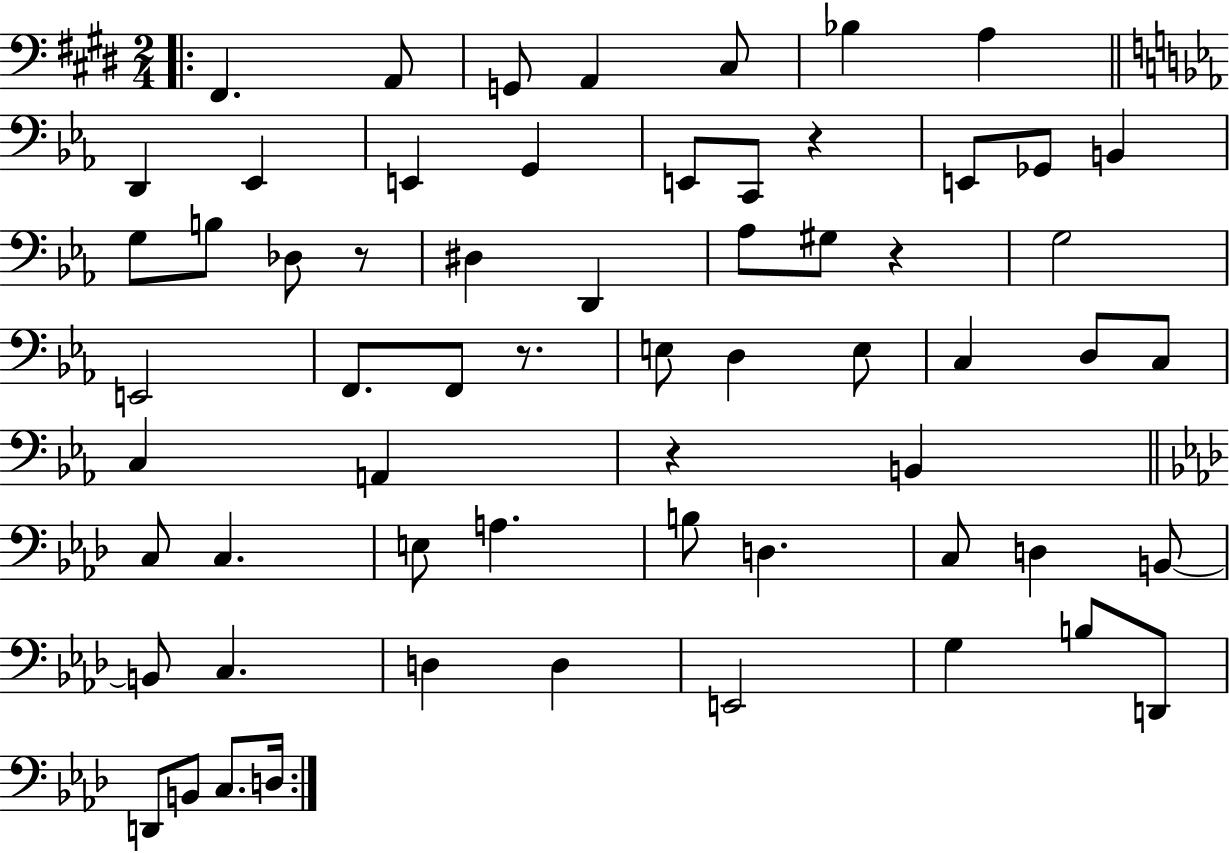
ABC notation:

X:1
T:
M:2/4
L:1/8
K:E clef=bass
|: F,,3 A,, | =G,, A,,2 C, | _B,2 A,2 ||
K:Cm clef=bass
D,,2 E,,2 | =E,,2 G,,2 | =E,, C,, z2 | =E,, _G,, =B,,2 |
G, =B, _D, z | ^D,2 =D,,2 | A, ^G, z2 | G,4 |
=E,,4 | F,,3/2 F,, z3/2 | =E, D,2 =E, | C,2 D, C, |
C,2 =A,,2 | z2 =B,,2 ||
K:Fm clef=bass
C, C,3 | =E, =A,3 | =B, =D,3 | C, =D,2 =B,,- |
=B,, C,3 | =D,2 =D,2 | =E,,4 | G,2 =B, =D,, |
=D,, =B,, C,3/2 =D,/2 :|